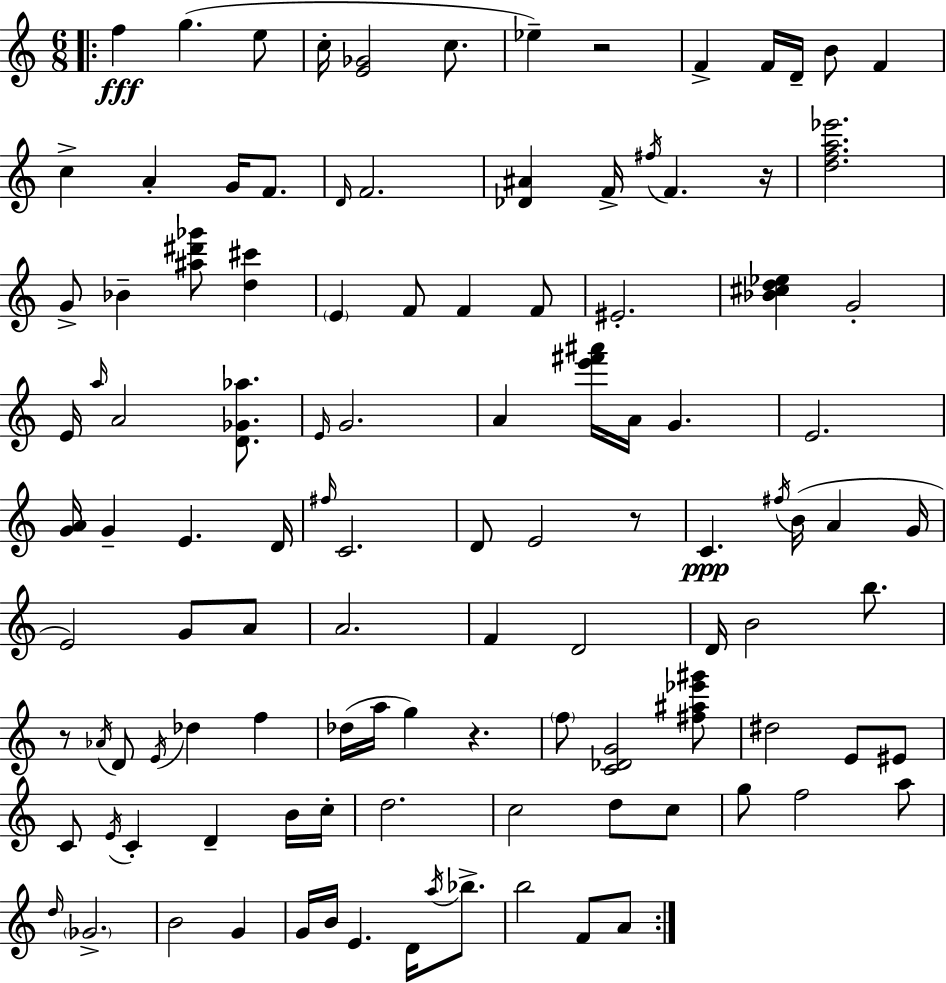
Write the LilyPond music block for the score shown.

{
  \clef treble
  \numericTimeSignature
  \time 6/8
  \key a \minor
  \repeat volta 2 { \bar ".|:" f''4\fff g''4.( e''8 | c''16-. <e' ges'>2 c''8. | ees''4--) r2 | f'4-> f'16 d'16-- b'8 f'4 | \break c''4-> a'4-. g'16 f'8. | \grace { d'16 } f'2. | <des' ais'>4 f'16-> \acciaccatura { fis''16 } f'4. r16 | <d'' f'' a'' ees'''>2. | \break g'8-> bes'4-- <ais'' dis''' ges'''>8 <d'' cis'''>4 | \parenthesize e'4 f'8 f'4 f'8 | eis'2.-. | <bes' cis'' d'' ees''>4 g'2-. | \break e'16 \grace { a''16 } a'2 <d' ges' aes''>8. | \grace { e'16 } g'2. | a'4 <e''' fis''' ais'''>16 a'16 g'4. | e'2. | \break <g' a'>16 g'4-- e'4. d'16 | \grace { fis''16 } c'2. | d'8 e'2 r8 | c'4.\ppp \acciaccatura { fis''16 } b'16( a'4 g'16 | \break e'2) g'8 a'8 | a'2. | f'4 d'2 | d'16 b'2 b''8. | \break r8 \acciaccatura { aes'16 } d'8 \acciaccatura { e'16 } des''4 f''4 | des''16( a''16 g''4) r4. | \parenthesize f''8 <c' des' g'>2 <fis'' ais'' ees''' gis'''>8 | dis''2 e'8 eis'8 | \break c'8 \acciaccatura { e'16 } c'4-. d'4-- b'16 c''16-. | d''2. | c''2 d''8 c''8 | g''8 f''2 a''8 | \break \grace { d''16 } \parenthesize ges'2.-> | b'2 g'4 | g'16 b'16 e'4. d'16 \acciaccatura { a''16 } bes''8.-> | b''2 f'8 a'8 | \break }
}